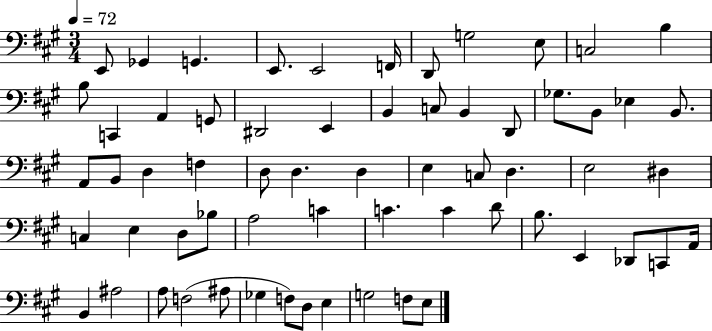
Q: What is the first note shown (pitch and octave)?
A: E2